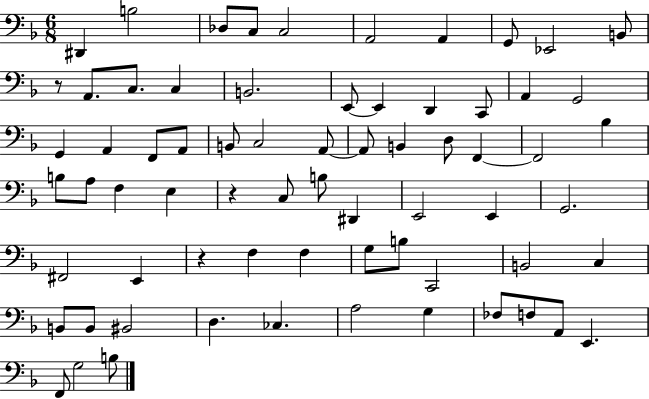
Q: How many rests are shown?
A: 3